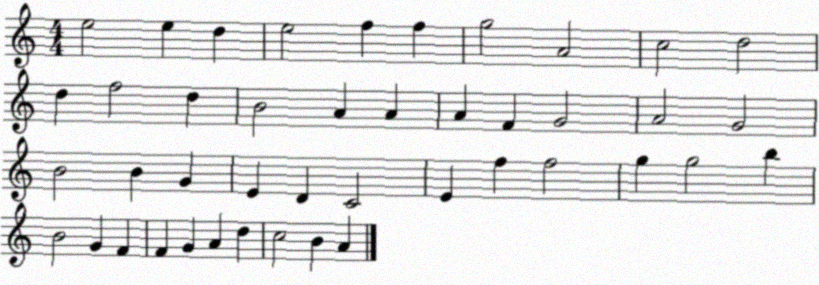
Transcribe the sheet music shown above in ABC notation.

X:1
T:
M:4/4
L:1/8
K:C
e4 e2 d2 | e4 f2 f2 | g4 A4 | c4 d4 |
d2 f4 d2 | B4 A2 A2 | A2 F2 G4 | A4 G4 |
B4 B2 G2 | E2 D2 C4 | E2 f2 f4 | g2 g4 b2 |
B4 G2 F2 | F2 G2 A2 d2 | c4 B2 A2 |]